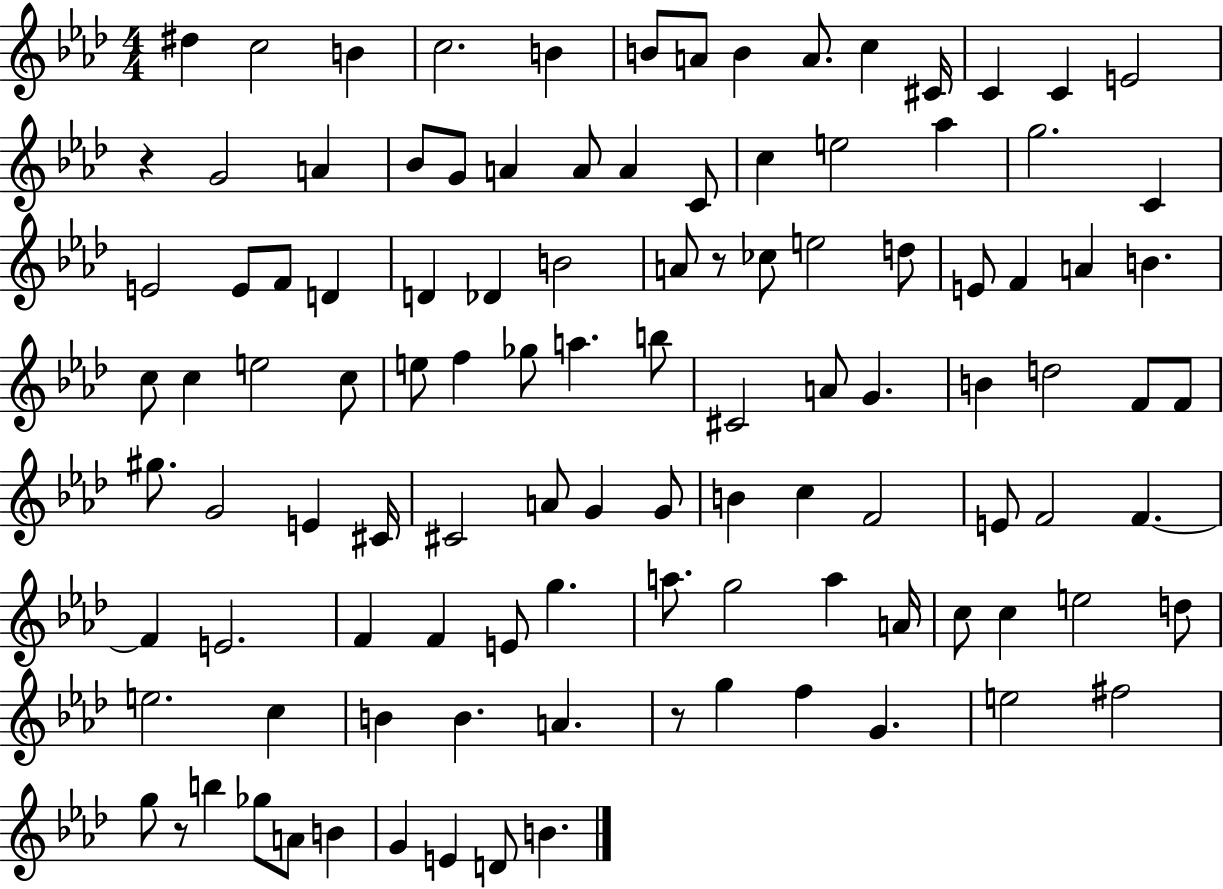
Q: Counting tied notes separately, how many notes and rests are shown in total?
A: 109